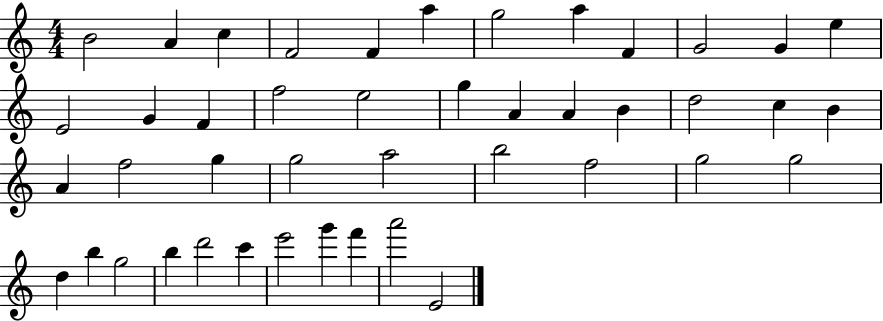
{
  \clef treble
  \numericTimeSignature
  \time 4/4
  \key c \major
  b'2 a'4 c''4 | f'2 f'4 a''4 | g''2 a''4 f'4 | g'2 g'4 e''4 | \break e'2 g'4 f'4 | f''2 e''2 | g''4 a'4 a'4 b'4 | d''2 c''4 b'4 | \break a'4 f''2 g''4 | g''2 a''2 | b''2 f''2 | g''2 g''2 | \break d''4 b''4 g''2 | b''4 d'''2 c'''4 | e'''2 g'''4 f'''4 | a'''2 e'2 | \break \bar "|."
}